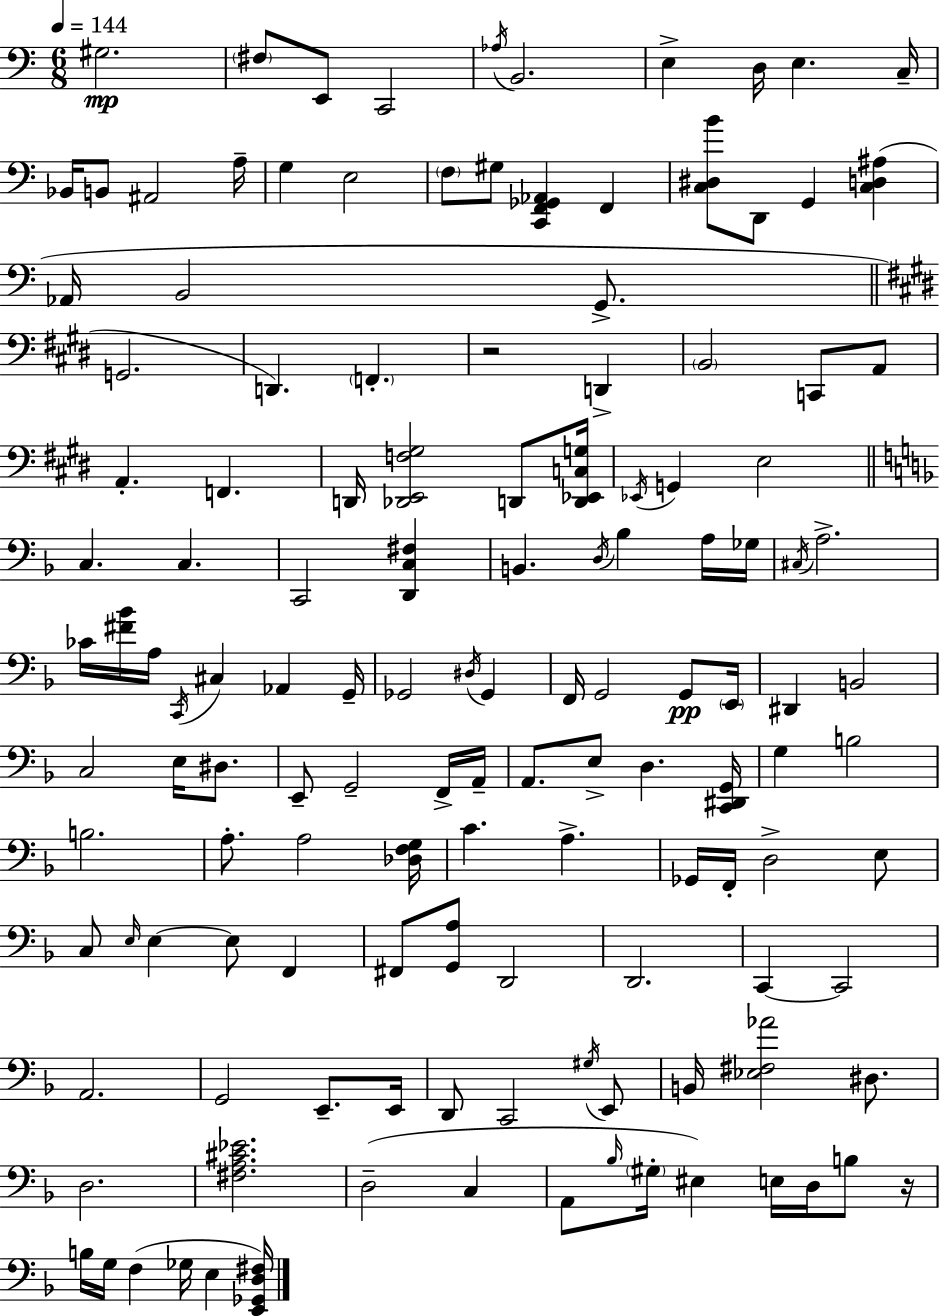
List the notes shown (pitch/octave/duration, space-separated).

G#3/h. F#3/e E2/e C2/h {Ab3/s} B2/h. E3/q D3/s E3/q. C3/s Bb2/s B2/e A#2/h A3/s G3/q E3/h F3/e G#3/e [C2,F2,Gb2,Ab2]/q F2/q [C3,D#3,B4]/e D2/e G2/q [C3,D3,A#3]/q Ab2/s B2/h G2/e. G2/h. D2/q. F2/q. R/h D2/q B2/h C2/e A2/e A2/q. F2/q. D2/s [Db2,E2,F3,G#3]/h D2/e [D2,Eb2,C3,G3]/s {Eb2/s} G2/q E3/h C3/q. C3/q. C2/h [D2,C3,F#3]/q B2/q. {D3/s} Bb3/q A3/s Gb3/s {C#3/s} A3/h. Cb4/s [F#4,Bb4]/s A3/s {C2/s} C#3/q Ab2/q G2/s Gb2/h {D#3/s} Gb2/q F2/s G2/h G2/e E2/s D#2/q B2/h C3/h E3/s D#3/e. E2/e G2/h F2/s A2/s A2/e. E3/e D3/q. [C2,D#2,G2]/s G3/q B3/h B3/h. A3/e. A3/h [Db3,F3,G3]/s C4/q. A3/q. Gb2/s F2/s D3/h E3/e C3/e {E3/s} E3/q E3/e F2/q F#2/e [G2,A3]/e D2/h D2/h. C2/q C2/h A2/h. G2/h E2/e. E2/s D2/e C2/h {G#3/s} E2/e B2/s [Eb3,F#3,Ab4]/h D#3/e. D3/h. [F#3,A3,C#4,Eb4]/h. D3/h C3/q A2/e {Bb3/s} G#3/s E#3/q E3/s D3/s B3/e R/s B3/s G3/s F3/q Gb3/s E3/q [E2,Gb2,D3,F#3]/s